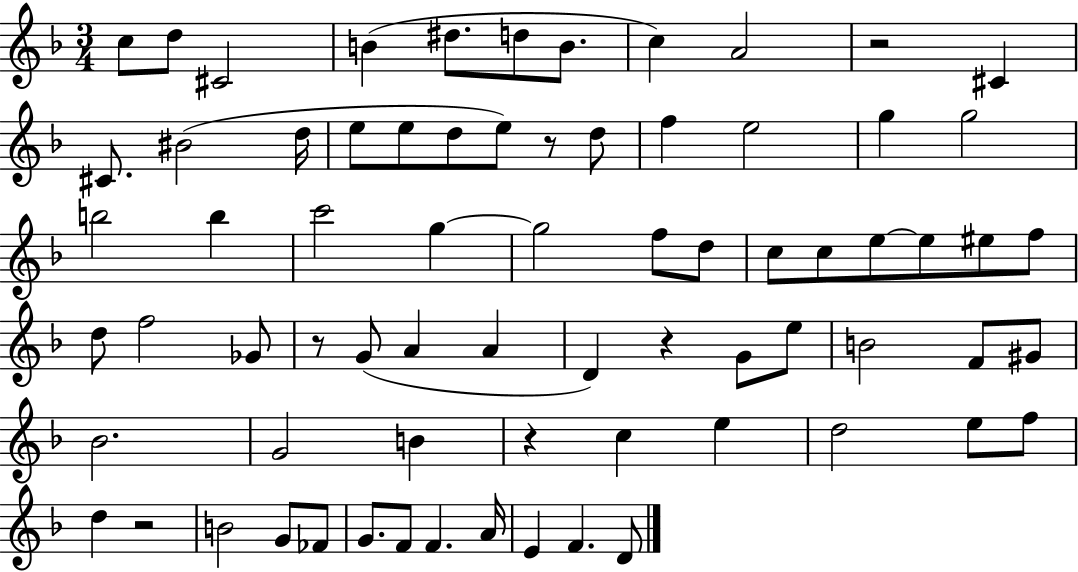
C5/e D5/e C#4/h B4/q D#5/e. D5/e B4/e. C5/q A4/h R/h C#4/q C#4/e. B#4/h D5/s E5/e E5/e D5/e E5/e R/e D5/e F5/q E5/h G5/q G5/h B5/h B5/q C6/h G5/q G5/h F5/e D5/e C5/e C5/e E5/e E5/e E#5/e F5/e D5/e F5/h Gb4/e R/e G4/e A4/q A4/q D4/q R/q G4/e E5/e B4/h F4/e G#4/e Bb4/h. G4/h B4/q R/q C5/q E5/q D5/h E5/e F5/e D5/q R/h B4/h G4/e Fb4/e G4/e. F4/e F4/q. A4/s E4/q F4/q. D4/e